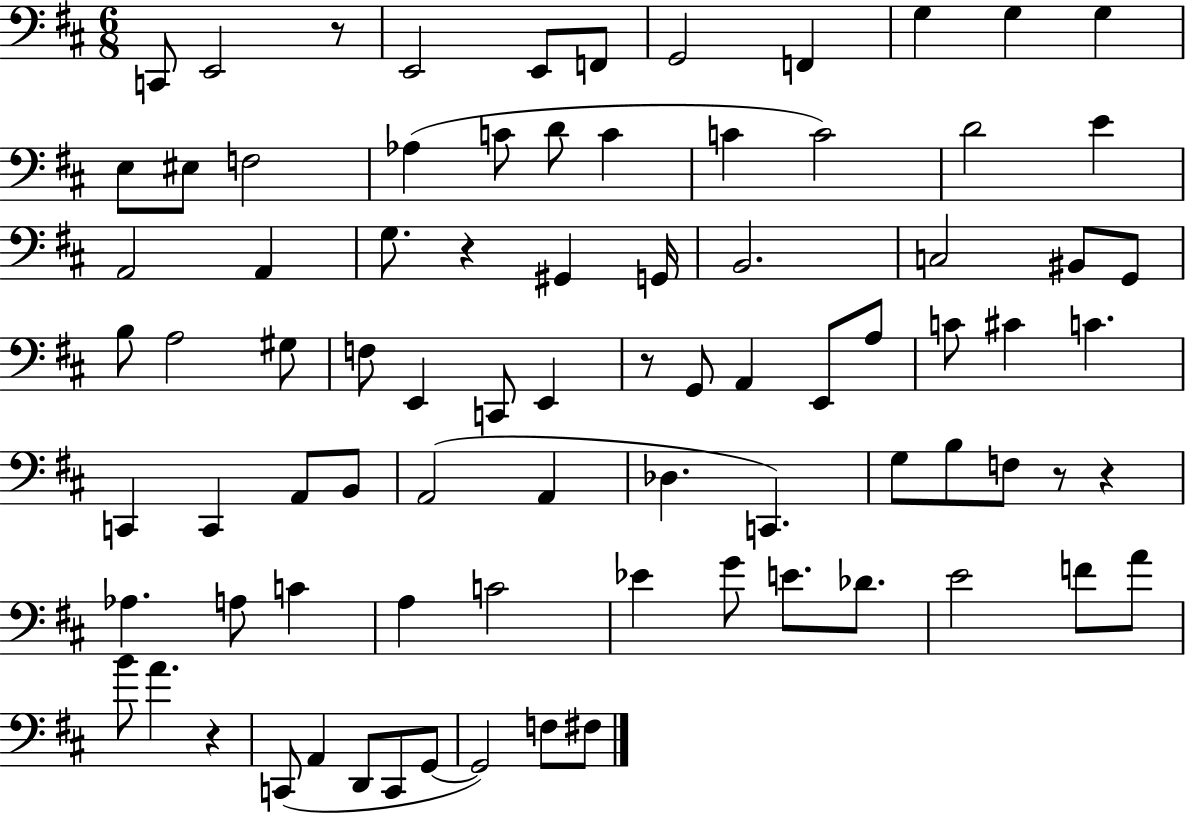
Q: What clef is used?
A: bass